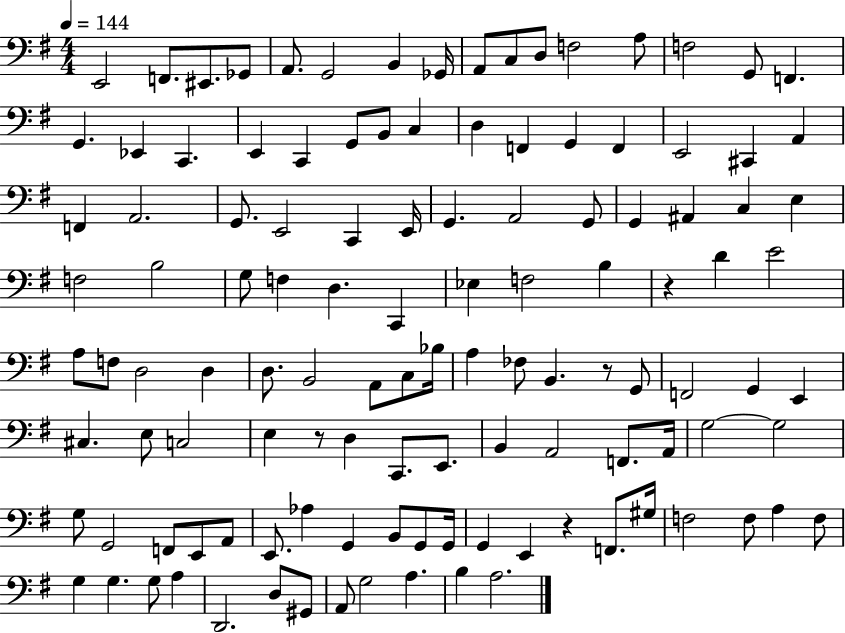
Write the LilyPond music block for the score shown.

{
  \clef bass
  \numericTimeSignature
  \time 4/4
  \key g \major
  \tempo 4 = 144
  e,2 f,8. eis,8. ges,8 | a,8. g,2 b,4 ges,16 | a,8 c8 d8 f2 a8 | f2 g,8 f,4. | \break g,4. ees,4 c,4. | e,4 c,4 g,8 b,8 c4 | d4 f,4 g,4 f,4 | e,2 cis,4 a,4 | \break f,4 a,2. | g,8. e,2 c,4 e,16 | g,4. a,2 g,8 | g,4 ais,4 c4 e4 | \break f2 b2 | g8 f4 d4. c,4 | ees4 f2 b4 | r4 d'4 e'2 | \break a8 f8 d2 d4 | d8. b,2 a,8 c8 bes16 | a4 fes8 b,4. r8 g,8 | f,2 g,4 e,4 | \break cis4. e8 c2 | e4 r8 d4 c,8. e,8. | b,4 a,2 f,8. a,16 | g2~ g2 | \break g8 g,2 f,8 e,8 a,8 | e,8. aes4 g,4 b,8 g,8 g,16 | g,4 e,4 r4 f,8. gis16 | f2 f8 a4 f8 | \break g4 g4. g8 a4 | d,2. d8 gis,8 | a,8 g2 a4. | b4 a2. | \break \bar "|."
}